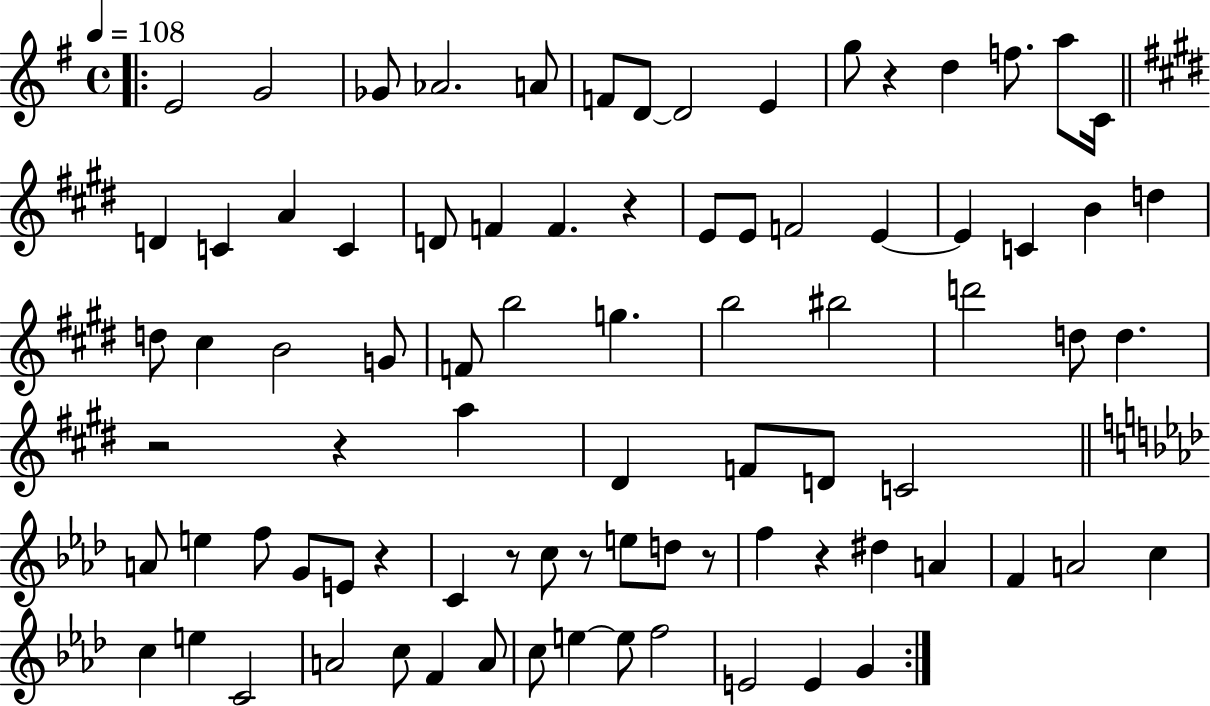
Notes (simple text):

E4/h G4/h Gb4/e Ab4/h. A4/e F4/e D4/e D4/h E4/q G5/e R/q D5/q F5/e. A5/e C4/s D4/q C4/q A4/q C4/q D4/e F4/q F4/q. R/q E4/e E4/e F4/h E4/q E4/q C4/q B4/q D5/q D5/e C#5/q B4/h G4/e F4/e B5/h G5/q. B5/h B#5/h D6/h D5/e D5/q. R/h R/q A5/q D#4/q F4/e D4/e C4/h A4/e E5/q F5/e G4/e E4/e R/q C4/q R/e C5/e R/e E5/e D5/e R/e F5/q R/q D#5/q A4/q F4/q A4/h C5/q C5/q E5/q C4/h A4/h C5/e F4/q A4/e C5/e E5/q E5/e F5/h E4/h E4/q G4/q